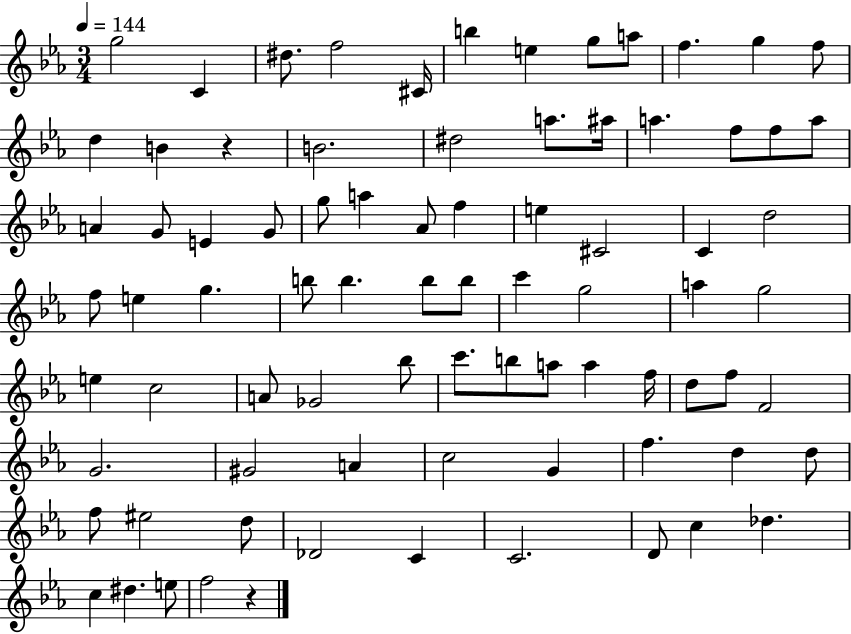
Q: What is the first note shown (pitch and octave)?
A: G5